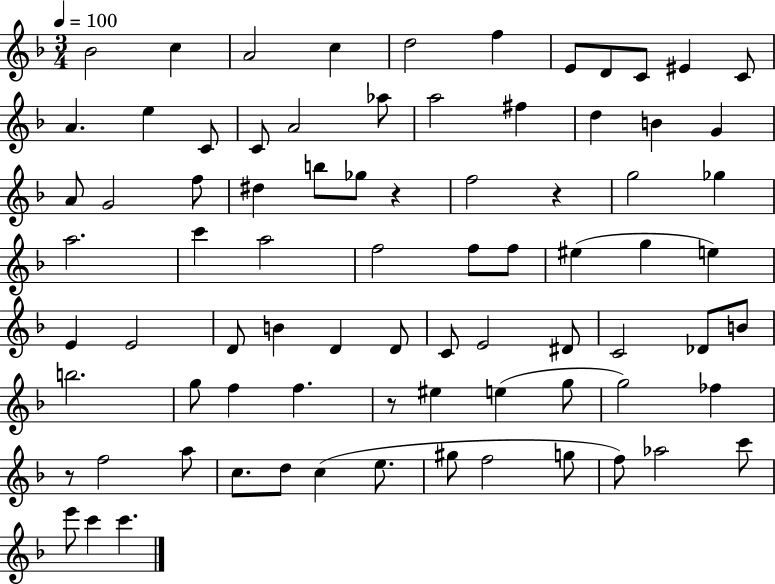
{
  \clef treble
  \numericTimeSignature
  \time 3/4
  \key f \major
  \tempo 4 = 100
  bes'2 c''4 | a'2 c''4 | d''2 f''4 | e'8 d'8 c'8 eis'4 c'8 | \break a'4. e''4 c'8 | c'8 a'2 aes''8 | a''2 fis''4 | d''4 b'4 g'4 | \break a'8 g'2 f''8 | dis''4 b''8 ges''8 r4 | f''2 r4 | g''2 ges''4 | \break a''2. | c'''4 a''2 | f''2 f''8 f''8 | eis''4( g''4 e''4) | \break e'4 e'2 | d'8 b'4 d'4 d'8 | c'8 e'2 dis'8 | c'2 des'8 b'8 | \break b''2. | g''8 f''4 f''4. | r8 eis''4 e''4( g''8 | g''2) fes''4 | \break r8 f''2 a''8 | c''8. d''8 c''4( e''8. | gis''8 f''2 g''8 | f''8) aes''2 c'''8 | \break e'''8 c'''4 c'''4. | \bar "|."
}